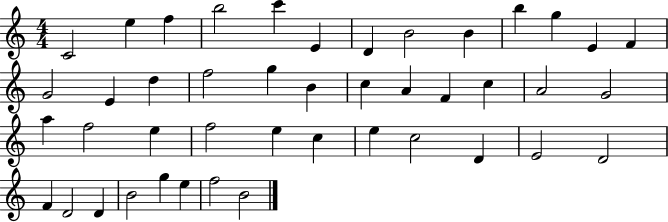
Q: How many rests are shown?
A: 0